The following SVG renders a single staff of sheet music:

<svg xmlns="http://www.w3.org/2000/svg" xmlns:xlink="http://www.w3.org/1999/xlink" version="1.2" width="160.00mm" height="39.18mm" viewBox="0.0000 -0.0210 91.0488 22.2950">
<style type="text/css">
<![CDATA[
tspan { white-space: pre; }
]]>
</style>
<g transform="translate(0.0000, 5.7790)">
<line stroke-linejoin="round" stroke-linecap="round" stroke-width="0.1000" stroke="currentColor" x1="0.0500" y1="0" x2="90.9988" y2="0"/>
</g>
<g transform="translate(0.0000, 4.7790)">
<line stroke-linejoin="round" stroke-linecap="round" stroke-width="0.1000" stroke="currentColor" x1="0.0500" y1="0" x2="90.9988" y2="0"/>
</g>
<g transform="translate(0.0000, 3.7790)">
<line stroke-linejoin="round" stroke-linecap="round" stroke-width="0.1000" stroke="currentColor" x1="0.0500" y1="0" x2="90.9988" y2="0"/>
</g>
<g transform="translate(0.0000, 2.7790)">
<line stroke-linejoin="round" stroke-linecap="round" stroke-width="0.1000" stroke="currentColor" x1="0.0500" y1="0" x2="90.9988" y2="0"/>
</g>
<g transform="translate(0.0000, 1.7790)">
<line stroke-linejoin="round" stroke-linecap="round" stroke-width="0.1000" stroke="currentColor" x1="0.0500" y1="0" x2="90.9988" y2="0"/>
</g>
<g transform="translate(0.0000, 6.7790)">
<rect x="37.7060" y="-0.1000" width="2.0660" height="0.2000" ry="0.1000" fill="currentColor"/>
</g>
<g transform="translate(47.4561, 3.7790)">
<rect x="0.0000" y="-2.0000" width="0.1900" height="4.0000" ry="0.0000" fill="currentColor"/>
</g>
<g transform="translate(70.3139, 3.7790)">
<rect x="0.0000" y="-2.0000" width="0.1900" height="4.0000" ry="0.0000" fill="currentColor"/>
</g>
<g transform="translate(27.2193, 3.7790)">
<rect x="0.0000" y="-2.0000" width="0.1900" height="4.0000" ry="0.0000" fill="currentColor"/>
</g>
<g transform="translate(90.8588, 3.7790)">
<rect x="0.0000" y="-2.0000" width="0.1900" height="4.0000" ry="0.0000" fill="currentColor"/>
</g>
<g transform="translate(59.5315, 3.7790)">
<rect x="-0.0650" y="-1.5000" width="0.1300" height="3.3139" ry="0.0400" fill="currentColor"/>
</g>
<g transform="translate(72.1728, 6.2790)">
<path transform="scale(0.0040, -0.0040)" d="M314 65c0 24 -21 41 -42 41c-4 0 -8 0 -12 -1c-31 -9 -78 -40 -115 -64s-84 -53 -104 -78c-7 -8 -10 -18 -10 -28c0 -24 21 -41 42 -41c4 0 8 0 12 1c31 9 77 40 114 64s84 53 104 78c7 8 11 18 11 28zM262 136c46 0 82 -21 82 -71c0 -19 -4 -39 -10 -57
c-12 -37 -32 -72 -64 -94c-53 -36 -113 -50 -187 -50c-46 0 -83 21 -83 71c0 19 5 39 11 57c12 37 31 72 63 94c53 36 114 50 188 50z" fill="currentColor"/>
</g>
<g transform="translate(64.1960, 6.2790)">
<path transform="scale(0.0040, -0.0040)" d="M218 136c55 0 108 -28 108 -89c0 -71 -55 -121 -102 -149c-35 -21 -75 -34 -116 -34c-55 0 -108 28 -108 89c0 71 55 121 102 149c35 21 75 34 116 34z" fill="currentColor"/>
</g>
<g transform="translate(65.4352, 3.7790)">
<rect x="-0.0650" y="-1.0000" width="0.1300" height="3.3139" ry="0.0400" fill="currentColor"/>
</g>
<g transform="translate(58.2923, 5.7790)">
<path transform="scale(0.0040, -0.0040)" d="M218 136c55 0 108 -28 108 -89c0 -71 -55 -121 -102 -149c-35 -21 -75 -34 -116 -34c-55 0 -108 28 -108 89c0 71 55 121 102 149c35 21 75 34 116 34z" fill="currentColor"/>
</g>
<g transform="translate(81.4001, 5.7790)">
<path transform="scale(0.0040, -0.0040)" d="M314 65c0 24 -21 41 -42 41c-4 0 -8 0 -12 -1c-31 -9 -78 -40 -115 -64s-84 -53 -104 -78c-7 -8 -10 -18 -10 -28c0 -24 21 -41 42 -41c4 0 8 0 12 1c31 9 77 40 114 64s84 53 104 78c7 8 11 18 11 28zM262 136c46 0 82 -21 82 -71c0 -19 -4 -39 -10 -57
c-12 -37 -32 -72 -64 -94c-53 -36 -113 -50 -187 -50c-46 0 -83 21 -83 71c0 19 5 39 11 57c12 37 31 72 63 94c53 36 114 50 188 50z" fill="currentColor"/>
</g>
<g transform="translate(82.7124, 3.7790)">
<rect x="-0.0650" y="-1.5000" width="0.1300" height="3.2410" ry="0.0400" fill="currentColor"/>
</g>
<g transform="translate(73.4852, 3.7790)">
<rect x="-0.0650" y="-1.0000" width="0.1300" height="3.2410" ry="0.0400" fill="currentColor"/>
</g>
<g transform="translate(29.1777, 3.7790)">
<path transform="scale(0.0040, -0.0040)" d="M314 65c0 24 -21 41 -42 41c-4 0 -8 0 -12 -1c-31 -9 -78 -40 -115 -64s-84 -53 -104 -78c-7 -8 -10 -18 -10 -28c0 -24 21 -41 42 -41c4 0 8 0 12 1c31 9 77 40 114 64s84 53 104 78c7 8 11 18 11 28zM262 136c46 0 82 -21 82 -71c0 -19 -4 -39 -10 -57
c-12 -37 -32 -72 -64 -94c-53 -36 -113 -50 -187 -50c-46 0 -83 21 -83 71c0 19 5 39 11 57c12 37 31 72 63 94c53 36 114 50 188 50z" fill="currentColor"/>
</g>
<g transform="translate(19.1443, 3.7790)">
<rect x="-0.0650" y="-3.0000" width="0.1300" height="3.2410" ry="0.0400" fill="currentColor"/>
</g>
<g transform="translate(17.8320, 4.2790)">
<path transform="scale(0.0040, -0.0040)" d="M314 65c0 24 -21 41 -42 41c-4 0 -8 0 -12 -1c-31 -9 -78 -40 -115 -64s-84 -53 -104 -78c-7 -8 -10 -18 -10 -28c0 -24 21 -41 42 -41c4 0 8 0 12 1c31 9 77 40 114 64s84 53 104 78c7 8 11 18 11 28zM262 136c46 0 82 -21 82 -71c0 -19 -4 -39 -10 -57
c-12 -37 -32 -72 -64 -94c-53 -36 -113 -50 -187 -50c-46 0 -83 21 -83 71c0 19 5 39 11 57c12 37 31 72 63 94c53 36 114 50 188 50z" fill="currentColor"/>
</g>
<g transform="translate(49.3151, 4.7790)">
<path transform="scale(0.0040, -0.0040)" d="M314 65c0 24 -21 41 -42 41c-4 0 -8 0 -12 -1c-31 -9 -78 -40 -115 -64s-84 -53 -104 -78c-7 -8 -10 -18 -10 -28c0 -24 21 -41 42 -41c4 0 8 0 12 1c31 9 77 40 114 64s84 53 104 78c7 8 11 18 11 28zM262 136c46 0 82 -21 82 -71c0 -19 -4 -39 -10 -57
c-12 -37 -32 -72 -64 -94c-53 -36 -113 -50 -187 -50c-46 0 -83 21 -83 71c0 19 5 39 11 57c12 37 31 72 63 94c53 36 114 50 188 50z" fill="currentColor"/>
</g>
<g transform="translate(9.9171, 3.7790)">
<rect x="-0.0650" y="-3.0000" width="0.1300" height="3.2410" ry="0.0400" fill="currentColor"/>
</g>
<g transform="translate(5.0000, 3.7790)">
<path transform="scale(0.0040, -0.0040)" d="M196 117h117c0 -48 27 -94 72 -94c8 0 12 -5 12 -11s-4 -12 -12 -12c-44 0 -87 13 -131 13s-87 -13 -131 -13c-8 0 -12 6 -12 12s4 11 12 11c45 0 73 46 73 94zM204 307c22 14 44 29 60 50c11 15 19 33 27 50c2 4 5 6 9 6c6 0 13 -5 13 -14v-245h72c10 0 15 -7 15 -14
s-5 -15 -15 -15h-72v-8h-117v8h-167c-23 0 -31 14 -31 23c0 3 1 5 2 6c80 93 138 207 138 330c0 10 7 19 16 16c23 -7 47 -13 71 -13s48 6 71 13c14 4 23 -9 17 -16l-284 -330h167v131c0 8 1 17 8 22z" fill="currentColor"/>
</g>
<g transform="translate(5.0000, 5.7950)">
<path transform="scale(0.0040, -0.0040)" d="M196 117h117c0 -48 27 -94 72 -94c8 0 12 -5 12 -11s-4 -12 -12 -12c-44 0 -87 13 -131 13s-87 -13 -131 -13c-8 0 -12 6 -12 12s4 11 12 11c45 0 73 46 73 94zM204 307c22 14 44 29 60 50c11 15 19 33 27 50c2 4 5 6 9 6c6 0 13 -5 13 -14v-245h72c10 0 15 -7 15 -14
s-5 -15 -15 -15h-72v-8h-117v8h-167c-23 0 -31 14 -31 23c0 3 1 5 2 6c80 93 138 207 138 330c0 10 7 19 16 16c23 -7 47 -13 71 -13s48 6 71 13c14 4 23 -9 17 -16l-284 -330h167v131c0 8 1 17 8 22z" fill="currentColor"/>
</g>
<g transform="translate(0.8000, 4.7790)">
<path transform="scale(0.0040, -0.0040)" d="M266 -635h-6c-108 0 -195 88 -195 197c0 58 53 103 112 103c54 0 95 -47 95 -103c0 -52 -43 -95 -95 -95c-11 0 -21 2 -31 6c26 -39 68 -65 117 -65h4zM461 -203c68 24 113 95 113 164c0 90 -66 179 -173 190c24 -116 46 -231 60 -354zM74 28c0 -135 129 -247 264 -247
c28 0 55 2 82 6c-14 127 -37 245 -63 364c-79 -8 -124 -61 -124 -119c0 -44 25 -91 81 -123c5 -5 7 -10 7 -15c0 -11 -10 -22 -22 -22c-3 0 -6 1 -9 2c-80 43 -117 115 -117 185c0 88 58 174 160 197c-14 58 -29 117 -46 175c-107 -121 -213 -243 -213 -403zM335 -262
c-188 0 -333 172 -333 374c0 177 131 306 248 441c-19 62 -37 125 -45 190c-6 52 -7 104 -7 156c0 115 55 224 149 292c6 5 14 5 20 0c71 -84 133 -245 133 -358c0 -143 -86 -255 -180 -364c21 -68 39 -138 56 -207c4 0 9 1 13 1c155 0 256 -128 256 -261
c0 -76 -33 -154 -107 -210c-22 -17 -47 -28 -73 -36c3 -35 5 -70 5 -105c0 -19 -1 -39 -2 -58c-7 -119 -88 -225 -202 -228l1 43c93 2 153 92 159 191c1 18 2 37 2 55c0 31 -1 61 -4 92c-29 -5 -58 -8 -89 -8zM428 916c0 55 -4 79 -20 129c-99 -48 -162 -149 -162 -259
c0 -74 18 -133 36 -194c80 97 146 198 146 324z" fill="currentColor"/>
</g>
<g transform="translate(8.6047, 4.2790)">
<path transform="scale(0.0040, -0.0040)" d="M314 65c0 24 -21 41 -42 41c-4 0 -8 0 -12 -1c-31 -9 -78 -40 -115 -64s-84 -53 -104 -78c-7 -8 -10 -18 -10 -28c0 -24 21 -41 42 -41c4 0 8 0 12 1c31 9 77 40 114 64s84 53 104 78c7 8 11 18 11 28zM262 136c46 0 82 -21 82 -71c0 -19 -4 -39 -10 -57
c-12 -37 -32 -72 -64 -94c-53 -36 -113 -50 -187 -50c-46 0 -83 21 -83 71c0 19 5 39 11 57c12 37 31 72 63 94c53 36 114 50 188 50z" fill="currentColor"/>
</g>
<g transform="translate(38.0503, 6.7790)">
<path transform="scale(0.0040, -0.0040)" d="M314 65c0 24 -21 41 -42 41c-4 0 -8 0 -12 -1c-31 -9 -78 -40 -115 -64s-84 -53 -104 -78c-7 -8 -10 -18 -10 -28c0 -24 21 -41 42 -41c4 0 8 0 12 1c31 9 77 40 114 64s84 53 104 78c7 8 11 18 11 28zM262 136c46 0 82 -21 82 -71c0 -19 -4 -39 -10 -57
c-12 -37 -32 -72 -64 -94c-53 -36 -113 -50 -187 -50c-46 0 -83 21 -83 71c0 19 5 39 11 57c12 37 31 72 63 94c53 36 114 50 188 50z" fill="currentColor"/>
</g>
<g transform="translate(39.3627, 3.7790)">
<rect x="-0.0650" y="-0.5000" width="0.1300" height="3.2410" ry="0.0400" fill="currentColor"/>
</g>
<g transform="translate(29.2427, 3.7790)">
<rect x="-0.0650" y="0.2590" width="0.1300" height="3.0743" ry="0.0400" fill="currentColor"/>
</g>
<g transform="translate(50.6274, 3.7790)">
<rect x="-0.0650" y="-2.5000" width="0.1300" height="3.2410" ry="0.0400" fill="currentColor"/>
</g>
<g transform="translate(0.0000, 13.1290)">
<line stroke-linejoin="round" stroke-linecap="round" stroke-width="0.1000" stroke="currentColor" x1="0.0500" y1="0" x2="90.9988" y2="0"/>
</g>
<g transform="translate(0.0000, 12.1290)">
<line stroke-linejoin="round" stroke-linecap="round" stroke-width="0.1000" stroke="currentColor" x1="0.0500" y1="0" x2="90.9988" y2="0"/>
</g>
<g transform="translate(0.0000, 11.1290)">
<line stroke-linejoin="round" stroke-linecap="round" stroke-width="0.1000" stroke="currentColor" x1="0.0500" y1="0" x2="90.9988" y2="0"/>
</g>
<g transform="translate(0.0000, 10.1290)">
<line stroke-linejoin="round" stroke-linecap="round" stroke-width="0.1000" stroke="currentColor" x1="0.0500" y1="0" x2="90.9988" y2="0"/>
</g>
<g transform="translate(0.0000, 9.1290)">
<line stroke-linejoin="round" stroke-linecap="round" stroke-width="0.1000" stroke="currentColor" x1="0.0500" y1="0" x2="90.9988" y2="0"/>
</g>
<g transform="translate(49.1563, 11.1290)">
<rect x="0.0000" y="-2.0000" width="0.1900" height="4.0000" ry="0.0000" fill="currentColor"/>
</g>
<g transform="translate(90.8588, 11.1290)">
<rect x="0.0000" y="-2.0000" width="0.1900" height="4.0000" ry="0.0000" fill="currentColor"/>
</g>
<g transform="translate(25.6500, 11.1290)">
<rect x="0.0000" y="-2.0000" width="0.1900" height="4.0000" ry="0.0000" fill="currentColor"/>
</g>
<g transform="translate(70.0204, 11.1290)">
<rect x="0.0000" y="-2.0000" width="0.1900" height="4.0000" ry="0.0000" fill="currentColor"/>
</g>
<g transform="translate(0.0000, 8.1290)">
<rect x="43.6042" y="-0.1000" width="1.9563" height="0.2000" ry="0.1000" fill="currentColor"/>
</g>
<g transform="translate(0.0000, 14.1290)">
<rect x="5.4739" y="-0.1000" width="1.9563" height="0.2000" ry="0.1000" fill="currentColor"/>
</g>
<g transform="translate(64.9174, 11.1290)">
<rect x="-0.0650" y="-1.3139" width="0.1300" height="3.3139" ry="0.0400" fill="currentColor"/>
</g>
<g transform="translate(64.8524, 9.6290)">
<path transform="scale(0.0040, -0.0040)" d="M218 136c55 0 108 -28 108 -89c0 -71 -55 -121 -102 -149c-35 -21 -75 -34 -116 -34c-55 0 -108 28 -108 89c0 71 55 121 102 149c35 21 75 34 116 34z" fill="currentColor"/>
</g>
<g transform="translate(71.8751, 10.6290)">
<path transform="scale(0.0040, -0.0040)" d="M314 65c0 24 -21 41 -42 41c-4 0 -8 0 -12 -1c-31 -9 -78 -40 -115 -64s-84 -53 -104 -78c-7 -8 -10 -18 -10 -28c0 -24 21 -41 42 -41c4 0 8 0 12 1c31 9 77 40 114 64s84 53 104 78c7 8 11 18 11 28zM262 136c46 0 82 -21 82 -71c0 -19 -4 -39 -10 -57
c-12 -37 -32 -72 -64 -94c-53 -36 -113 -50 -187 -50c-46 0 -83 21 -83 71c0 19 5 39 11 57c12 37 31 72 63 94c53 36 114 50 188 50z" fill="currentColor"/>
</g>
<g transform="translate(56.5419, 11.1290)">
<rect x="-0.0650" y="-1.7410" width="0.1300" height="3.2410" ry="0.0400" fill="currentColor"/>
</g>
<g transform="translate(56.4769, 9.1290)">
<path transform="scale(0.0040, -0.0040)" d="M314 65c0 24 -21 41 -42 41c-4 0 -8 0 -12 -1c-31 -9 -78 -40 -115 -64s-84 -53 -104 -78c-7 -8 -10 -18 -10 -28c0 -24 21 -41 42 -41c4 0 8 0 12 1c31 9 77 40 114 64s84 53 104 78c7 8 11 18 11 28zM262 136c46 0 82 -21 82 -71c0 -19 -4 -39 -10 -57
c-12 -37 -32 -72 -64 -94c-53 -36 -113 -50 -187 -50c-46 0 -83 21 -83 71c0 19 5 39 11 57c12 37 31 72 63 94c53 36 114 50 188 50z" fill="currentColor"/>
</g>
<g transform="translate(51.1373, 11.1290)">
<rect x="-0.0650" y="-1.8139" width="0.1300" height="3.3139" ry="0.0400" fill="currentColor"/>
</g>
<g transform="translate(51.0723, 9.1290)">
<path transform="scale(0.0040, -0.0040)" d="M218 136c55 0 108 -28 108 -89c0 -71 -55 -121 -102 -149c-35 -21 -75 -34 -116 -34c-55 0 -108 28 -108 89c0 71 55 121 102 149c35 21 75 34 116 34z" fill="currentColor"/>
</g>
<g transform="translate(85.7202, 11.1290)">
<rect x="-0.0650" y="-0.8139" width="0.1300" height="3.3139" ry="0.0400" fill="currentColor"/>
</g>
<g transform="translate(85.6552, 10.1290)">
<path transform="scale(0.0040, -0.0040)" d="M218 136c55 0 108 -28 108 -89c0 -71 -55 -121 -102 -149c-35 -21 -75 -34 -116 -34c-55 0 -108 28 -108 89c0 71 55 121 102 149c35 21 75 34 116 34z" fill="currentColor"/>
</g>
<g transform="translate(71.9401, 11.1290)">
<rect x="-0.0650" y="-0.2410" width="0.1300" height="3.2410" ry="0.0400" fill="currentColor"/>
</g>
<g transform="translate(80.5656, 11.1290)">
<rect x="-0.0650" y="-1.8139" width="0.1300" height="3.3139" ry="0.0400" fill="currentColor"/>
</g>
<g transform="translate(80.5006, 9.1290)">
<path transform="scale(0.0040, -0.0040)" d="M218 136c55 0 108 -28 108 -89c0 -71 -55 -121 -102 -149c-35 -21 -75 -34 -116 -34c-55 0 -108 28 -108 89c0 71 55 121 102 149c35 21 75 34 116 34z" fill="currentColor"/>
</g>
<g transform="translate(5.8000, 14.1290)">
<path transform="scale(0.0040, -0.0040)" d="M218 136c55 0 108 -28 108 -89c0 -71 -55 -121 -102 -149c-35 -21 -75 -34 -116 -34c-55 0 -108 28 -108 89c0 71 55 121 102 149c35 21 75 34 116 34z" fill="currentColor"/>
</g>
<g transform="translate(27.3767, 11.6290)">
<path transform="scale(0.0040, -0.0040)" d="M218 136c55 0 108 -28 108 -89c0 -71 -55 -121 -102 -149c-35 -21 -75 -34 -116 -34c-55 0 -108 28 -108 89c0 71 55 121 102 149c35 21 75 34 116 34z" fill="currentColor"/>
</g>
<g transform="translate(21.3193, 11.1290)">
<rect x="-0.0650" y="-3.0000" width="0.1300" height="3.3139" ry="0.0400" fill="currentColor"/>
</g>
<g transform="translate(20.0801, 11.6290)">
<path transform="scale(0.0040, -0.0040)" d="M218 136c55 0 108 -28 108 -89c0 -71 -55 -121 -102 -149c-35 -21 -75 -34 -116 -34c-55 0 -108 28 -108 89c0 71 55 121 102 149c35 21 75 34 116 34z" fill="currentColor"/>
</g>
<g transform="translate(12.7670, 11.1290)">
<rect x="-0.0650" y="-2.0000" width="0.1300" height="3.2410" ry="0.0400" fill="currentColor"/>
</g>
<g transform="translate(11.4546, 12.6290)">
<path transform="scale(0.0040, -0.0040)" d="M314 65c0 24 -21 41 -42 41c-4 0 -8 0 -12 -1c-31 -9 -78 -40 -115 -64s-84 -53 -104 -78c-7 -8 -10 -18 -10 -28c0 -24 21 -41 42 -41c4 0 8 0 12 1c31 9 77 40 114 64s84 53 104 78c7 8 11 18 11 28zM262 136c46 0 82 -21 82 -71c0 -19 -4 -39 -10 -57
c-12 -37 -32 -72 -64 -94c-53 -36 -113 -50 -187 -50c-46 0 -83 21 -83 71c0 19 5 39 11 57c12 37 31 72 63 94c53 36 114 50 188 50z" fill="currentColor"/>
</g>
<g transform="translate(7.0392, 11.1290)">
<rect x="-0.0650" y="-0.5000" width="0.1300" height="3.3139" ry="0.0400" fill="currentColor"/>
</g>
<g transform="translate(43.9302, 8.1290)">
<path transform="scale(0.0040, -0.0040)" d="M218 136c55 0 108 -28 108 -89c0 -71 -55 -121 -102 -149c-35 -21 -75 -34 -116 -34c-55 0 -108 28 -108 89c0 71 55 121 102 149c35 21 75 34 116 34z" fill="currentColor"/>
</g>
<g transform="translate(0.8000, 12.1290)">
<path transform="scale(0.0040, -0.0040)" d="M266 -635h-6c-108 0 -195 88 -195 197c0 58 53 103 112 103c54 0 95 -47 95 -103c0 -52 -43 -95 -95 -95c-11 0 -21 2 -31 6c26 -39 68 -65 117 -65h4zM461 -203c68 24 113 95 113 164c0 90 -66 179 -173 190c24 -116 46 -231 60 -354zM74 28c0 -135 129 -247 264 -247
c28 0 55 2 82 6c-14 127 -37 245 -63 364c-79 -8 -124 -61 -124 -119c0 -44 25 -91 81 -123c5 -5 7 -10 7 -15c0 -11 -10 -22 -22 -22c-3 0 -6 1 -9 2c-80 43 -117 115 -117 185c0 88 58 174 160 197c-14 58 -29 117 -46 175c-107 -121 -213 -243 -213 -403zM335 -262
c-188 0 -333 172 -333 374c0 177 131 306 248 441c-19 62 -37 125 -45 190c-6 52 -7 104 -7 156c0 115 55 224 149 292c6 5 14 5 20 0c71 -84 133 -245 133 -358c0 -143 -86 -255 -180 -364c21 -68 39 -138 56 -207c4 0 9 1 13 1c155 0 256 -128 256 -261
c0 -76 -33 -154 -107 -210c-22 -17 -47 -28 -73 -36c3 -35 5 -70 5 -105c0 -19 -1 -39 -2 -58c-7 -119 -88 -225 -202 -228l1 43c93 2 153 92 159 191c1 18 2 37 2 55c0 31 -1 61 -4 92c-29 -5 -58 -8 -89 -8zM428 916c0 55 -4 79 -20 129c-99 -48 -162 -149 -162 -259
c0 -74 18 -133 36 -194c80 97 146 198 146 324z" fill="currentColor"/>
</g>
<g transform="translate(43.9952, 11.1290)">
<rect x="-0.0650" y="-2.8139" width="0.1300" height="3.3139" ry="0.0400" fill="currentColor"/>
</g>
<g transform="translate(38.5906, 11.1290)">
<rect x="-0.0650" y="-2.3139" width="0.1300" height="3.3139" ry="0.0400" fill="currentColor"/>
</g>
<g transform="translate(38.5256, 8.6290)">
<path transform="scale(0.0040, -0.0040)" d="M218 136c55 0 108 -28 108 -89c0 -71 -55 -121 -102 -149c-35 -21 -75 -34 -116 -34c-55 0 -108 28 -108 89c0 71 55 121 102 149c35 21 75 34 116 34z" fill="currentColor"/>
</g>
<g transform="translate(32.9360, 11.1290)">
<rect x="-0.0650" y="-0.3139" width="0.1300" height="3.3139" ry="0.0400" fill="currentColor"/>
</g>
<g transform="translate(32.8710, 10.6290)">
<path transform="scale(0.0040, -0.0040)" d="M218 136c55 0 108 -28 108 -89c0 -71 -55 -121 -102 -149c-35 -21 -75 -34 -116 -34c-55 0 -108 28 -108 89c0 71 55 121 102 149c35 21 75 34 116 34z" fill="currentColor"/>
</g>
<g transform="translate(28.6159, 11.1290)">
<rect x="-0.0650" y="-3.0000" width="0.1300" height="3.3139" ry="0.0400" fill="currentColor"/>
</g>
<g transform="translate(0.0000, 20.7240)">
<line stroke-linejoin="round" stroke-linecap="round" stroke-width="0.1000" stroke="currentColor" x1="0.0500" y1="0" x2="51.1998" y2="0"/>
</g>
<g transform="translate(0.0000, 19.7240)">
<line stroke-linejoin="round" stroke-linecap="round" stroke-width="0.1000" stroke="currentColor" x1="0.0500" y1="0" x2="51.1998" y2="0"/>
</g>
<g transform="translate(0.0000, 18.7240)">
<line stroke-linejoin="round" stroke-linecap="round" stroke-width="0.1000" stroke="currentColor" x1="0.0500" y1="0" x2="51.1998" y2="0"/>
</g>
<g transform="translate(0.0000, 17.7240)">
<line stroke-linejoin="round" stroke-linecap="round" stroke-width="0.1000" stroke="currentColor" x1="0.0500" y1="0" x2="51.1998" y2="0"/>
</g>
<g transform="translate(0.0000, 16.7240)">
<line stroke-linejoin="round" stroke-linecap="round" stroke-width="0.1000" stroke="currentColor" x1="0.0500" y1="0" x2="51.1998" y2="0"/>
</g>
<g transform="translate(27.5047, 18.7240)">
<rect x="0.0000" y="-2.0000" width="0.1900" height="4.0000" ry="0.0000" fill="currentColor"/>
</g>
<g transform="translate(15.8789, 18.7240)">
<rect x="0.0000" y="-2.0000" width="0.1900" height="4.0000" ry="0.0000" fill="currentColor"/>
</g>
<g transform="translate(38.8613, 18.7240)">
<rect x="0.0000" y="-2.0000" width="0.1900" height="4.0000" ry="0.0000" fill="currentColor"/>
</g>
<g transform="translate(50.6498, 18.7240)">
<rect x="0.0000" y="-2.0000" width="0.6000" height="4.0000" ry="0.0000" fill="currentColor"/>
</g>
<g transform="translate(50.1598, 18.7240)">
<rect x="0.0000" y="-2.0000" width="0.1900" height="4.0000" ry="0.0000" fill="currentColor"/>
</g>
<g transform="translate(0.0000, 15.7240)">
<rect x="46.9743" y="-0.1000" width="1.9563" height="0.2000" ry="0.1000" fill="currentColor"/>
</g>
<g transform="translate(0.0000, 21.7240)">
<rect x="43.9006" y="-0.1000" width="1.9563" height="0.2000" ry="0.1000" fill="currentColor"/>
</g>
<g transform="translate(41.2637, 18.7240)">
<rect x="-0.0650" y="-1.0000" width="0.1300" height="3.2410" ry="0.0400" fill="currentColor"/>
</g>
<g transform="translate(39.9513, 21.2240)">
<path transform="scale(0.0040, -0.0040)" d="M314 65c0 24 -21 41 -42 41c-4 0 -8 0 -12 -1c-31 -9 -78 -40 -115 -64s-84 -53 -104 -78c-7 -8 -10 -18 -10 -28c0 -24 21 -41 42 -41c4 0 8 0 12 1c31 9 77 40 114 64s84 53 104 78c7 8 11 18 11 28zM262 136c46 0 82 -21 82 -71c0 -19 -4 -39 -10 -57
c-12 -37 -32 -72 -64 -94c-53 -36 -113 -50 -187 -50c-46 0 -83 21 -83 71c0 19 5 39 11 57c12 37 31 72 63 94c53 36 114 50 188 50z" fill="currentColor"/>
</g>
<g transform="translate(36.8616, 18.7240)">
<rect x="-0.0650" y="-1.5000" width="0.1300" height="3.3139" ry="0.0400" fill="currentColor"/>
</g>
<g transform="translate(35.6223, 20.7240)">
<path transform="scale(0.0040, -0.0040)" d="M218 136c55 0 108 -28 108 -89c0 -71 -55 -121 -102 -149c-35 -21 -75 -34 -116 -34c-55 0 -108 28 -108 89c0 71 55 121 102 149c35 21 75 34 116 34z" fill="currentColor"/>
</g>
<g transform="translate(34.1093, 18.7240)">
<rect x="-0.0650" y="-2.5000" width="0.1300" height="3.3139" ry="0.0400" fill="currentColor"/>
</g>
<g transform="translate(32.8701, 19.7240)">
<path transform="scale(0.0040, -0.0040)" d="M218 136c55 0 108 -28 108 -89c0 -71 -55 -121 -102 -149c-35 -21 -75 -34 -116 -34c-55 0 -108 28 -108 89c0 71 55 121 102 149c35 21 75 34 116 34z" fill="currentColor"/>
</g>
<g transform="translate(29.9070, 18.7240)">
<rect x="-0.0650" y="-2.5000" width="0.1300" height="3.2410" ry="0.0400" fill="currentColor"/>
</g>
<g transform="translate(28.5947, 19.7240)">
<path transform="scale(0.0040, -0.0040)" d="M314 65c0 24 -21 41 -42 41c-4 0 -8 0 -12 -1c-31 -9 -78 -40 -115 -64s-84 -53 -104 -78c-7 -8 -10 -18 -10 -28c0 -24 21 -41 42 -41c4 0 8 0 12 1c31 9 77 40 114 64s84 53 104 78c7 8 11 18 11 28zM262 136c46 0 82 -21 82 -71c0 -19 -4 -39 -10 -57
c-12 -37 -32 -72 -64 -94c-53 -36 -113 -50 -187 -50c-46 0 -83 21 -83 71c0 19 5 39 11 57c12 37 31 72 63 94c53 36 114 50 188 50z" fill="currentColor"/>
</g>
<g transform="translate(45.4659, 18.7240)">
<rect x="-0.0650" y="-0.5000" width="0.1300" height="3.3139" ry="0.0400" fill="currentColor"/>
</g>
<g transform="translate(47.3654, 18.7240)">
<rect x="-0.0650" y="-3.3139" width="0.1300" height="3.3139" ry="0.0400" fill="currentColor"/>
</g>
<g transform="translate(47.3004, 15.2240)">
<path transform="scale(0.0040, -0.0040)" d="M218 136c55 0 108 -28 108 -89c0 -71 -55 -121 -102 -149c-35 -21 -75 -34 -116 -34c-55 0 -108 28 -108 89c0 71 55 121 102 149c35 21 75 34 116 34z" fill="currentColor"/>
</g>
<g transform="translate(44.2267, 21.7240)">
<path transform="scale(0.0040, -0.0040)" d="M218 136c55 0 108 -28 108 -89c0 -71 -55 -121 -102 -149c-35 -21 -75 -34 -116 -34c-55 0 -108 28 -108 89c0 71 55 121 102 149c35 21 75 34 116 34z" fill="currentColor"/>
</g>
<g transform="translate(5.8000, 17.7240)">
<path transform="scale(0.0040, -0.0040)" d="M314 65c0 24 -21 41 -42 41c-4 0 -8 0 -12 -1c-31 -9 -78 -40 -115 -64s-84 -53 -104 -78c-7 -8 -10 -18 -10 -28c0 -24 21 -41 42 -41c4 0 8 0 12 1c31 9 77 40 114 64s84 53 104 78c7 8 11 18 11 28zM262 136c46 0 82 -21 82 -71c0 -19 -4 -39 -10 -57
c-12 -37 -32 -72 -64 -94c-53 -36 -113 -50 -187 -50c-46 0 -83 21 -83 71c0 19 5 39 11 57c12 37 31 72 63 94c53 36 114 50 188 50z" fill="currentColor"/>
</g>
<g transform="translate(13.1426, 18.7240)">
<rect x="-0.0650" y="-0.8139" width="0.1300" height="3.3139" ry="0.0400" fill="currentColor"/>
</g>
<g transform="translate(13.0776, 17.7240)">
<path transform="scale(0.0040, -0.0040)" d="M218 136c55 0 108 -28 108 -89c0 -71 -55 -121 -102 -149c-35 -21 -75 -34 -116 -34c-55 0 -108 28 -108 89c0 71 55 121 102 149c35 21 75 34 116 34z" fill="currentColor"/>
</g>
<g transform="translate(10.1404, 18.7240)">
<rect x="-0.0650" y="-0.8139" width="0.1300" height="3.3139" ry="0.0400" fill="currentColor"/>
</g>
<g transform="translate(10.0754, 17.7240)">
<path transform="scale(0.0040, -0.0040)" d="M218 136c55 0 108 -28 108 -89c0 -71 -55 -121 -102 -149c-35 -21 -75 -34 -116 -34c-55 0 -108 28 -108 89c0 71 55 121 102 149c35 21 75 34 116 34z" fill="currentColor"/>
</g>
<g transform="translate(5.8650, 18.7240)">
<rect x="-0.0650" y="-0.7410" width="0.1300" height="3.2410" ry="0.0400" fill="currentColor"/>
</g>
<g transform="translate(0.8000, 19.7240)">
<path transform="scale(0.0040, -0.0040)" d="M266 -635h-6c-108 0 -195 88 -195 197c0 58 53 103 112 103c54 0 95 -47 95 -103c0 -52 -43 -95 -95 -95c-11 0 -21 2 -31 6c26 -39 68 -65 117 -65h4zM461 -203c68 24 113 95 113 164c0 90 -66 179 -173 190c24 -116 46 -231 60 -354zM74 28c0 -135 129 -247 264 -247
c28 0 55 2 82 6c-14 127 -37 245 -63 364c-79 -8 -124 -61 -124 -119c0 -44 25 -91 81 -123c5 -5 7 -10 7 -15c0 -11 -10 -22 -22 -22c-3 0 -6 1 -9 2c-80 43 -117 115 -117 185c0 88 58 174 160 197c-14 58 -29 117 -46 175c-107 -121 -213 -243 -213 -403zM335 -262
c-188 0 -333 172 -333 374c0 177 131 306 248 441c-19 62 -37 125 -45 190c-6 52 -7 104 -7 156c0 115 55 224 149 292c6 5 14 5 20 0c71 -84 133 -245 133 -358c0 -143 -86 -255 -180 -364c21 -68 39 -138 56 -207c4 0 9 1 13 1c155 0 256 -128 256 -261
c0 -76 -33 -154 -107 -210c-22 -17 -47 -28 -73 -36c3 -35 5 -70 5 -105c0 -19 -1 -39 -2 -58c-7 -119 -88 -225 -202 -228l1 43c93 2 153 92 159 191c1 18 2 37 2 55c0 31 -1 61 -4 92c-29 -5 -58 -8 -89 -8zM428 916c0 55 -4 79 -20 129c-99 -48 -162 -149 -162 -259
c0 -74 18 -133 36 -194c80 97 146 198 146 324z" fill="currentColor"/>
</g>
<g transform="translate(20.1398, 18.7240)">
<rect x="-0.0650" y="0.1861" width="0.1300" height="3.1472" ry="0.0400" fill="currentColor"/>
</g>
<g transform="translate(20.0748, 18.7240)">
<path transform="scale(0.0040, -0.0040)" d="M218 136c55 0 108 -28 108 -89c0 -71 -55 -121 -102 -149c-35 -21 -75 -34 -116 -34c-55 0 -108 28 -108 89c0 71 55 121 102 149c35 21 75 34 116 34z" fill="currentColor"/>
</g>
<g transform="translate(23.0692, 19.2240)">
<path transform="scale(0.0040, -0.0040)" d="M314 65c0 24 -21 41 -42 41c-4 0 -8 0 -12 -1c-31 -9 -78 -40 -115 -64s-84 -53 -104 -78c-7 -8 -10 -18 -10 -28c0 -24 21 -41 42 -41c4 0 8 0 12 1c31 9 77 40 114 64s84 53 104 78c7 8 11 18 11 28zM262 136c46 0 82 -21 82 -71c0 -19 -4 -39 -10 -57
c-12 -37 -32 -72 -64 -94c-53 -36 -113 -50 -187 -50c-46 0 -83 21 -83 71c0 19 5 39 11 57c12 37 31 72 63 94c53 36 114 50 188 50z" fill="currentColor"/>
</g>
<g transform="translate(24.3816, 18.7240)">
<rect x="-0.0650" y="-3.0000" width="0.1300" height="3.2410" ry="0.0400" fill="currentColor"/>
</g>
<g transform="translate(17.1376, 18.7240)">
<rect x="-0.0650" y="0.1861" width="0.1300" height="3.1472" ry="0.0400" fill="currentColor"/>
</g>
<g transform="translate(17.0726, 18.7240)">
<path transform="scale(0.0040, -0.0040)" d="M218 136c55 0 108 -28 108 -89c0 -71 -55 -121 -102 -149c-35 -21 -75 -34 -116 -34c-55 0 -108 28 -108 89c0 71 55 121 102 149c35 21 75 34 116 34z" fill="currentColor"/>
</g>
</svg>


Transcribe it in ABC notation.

X:1
T:
M:4/4
L:1/8
K:C
A4 A4 | B4 C4 | G4 E2 D2 | D4 E4 |
C2 F4 A2 | A2 c2 g2 a2 | f2 f4 e2 | c4 f2 d2 |
d4 d2 d2 | B2 B2 A4 | G4 G2 E2 | D4 C2 b2 |]